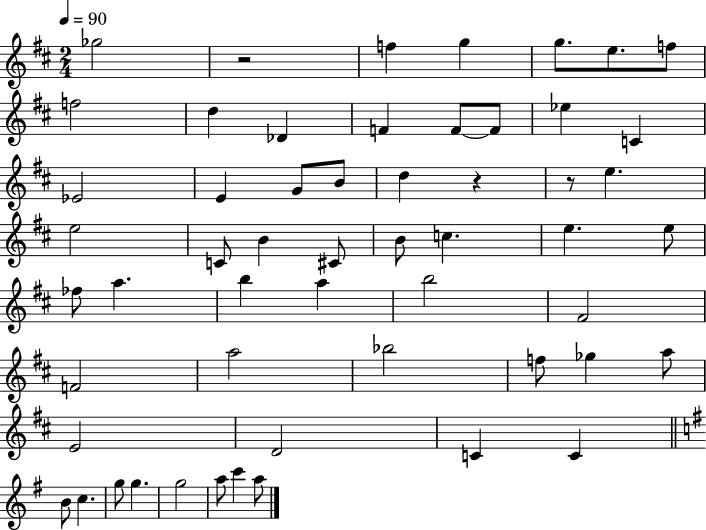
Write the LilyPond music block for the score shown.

{
  \clef treble
  \numericTimeSignature
  \time 2/4
  \key d \major
  \tempo 4 = 90
  ges''2 | r2 | f''4 g''4 | g''8. e''8. f''8 | \break f''2 | d''4 des'4 | f'4 f'8~ f'8 | ees''4 c'4 | \break ees'2 | e'4 g'8 b'8 | d''4 r4 | r8 e''4. | \break e''2 | c'8 b'4 cis'8 | b'8 c''4. | e''4. e''8 | \break fes''8 a''4. | b''4 a''4 | b''2 | fis'2 | \break f'2 | a''2 | bes''2 | f''8 ges''4 a''8 | \break e'2 | d'2 | c'4 c'4 | \bar "||" \break \key g \major b'8 c''4. | g''8 g''4. | g''2 | a''8 c'''4 a''8 | \break \bar "|."
}